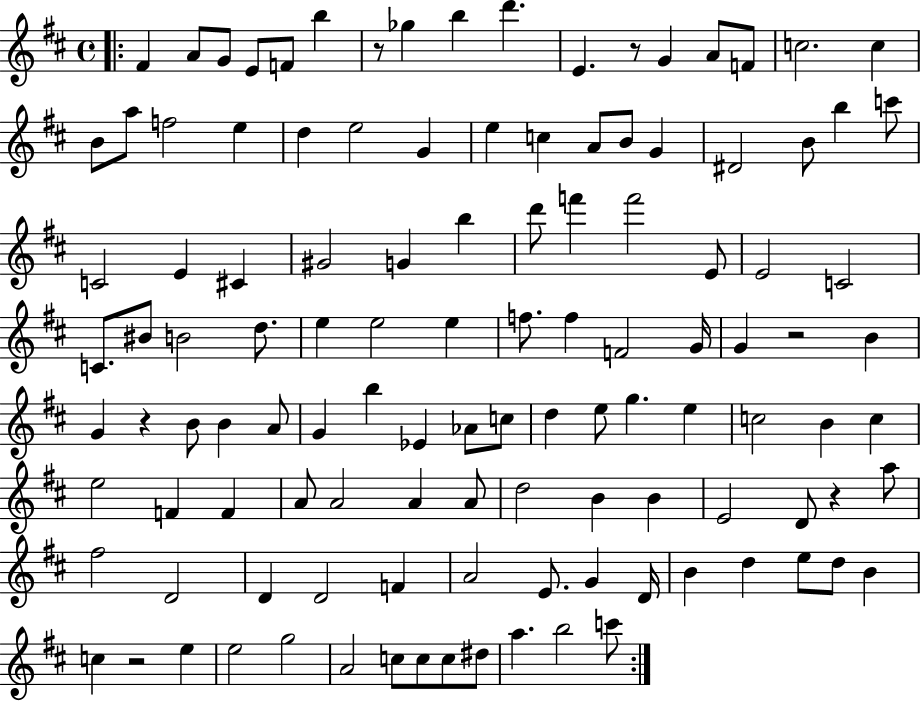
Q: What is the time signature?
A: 4/4